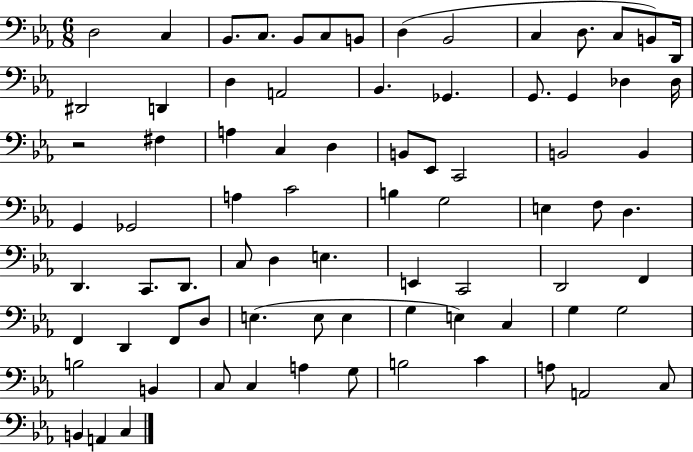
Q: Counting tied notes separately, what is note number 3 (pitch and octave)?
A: Bb2